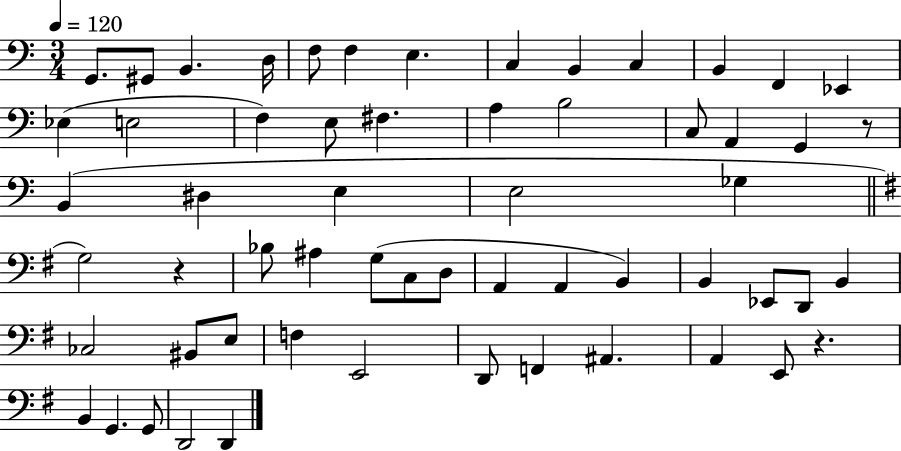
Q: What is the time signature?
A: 3/4